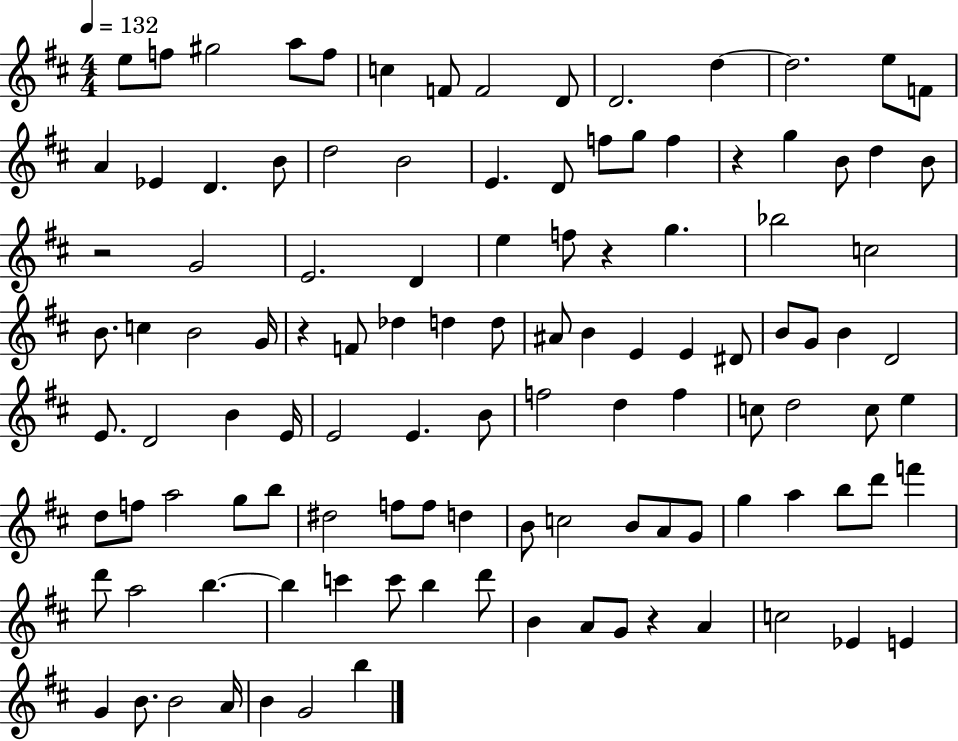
X:1
T:
M:4/4
L:1/8
Q:1/4=132
K:D
e =f ^g4 a =f | =c2 =F =F4 D | D6 d2- | d6 e =F |
A2 _E2 D3 B | d4 B4 | E3 D =f g =f2 | z2 g2 B d2 B |
z4 G4 | E6 D2 | e2 =f z2 g3 | _b4 =c4 |
B3/2 =c2 B4 G/2 | z2 =F _d2 =d2 =d | ^A B2 E2 E2 ^D | B G B2 D4 |
E3/2 D4 B2 E/2 | E4 E3 B | =f4 d2 =f2 | =c d4 =c e2 |
d =f a4 g b | ^d4 =f =f =d2 | B =c4 B A G | g2 a2 b d' =f'2 |
d' a4 b3- | b2 =c'2 =c' b2 d' | B2 A G z2 A2 | =c4 _E2 =E2 |
G2 B3/2 B4 A/2 | B2 G4 b2 |]